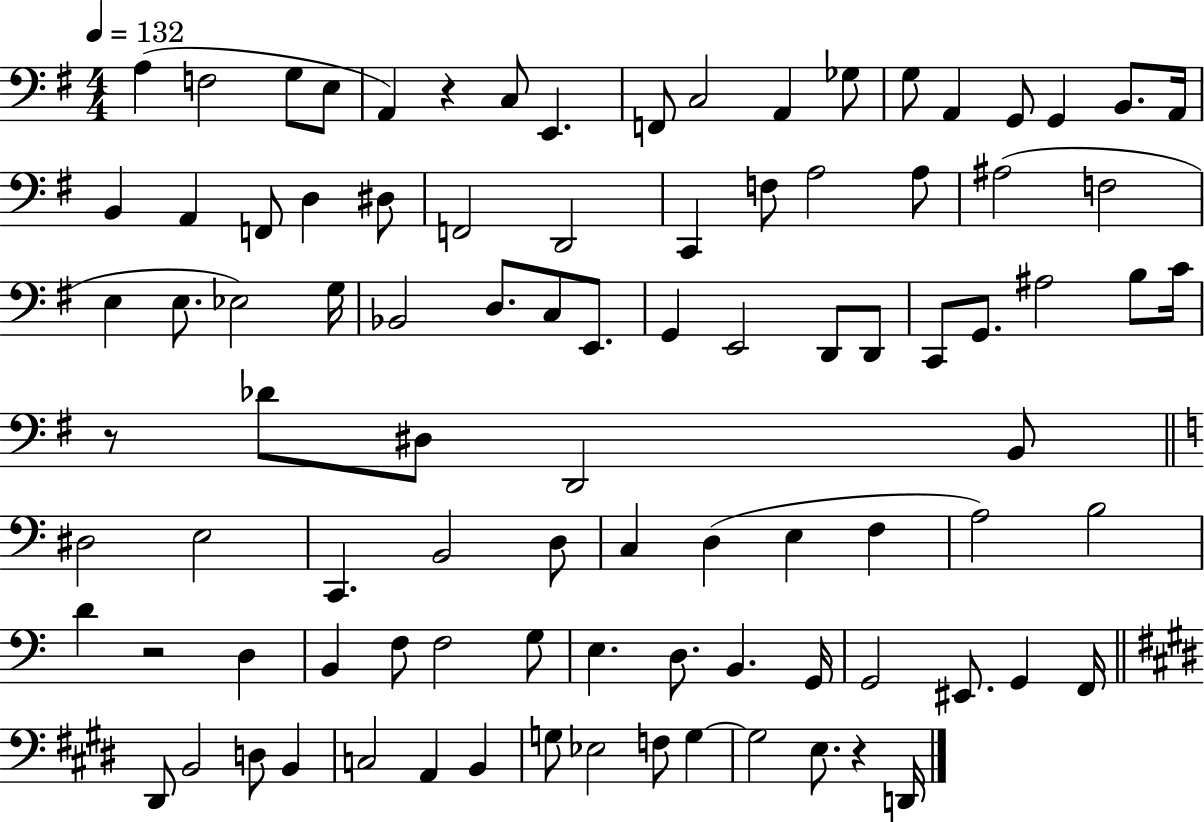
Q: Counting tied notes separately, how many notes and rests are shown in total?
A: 94